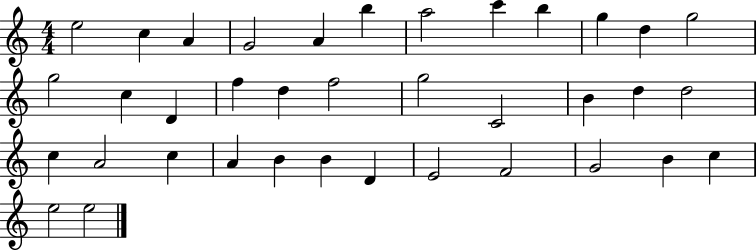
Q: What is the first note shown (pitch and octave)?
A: E5